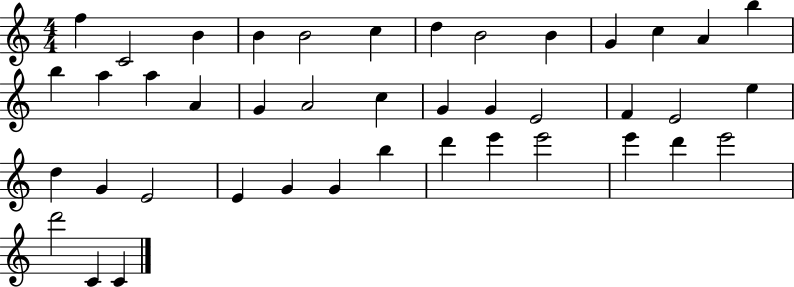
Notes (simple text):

F5/q C4/h B4/q B4/q B4/h C5/q D5/q B4/h B4/q G4/q C5/q A4/q B5/q B5/q A5/q A5/q A4/q G4/q A4/h C5/q G4/q G4/q E4/h F4/q E4/h E5/q D5/q G4/q E4/h E4/q G4/q G4/q B5/q D6/q E6/q E6/h E6/q D6/q E6/h D6/h C4/q C4/q